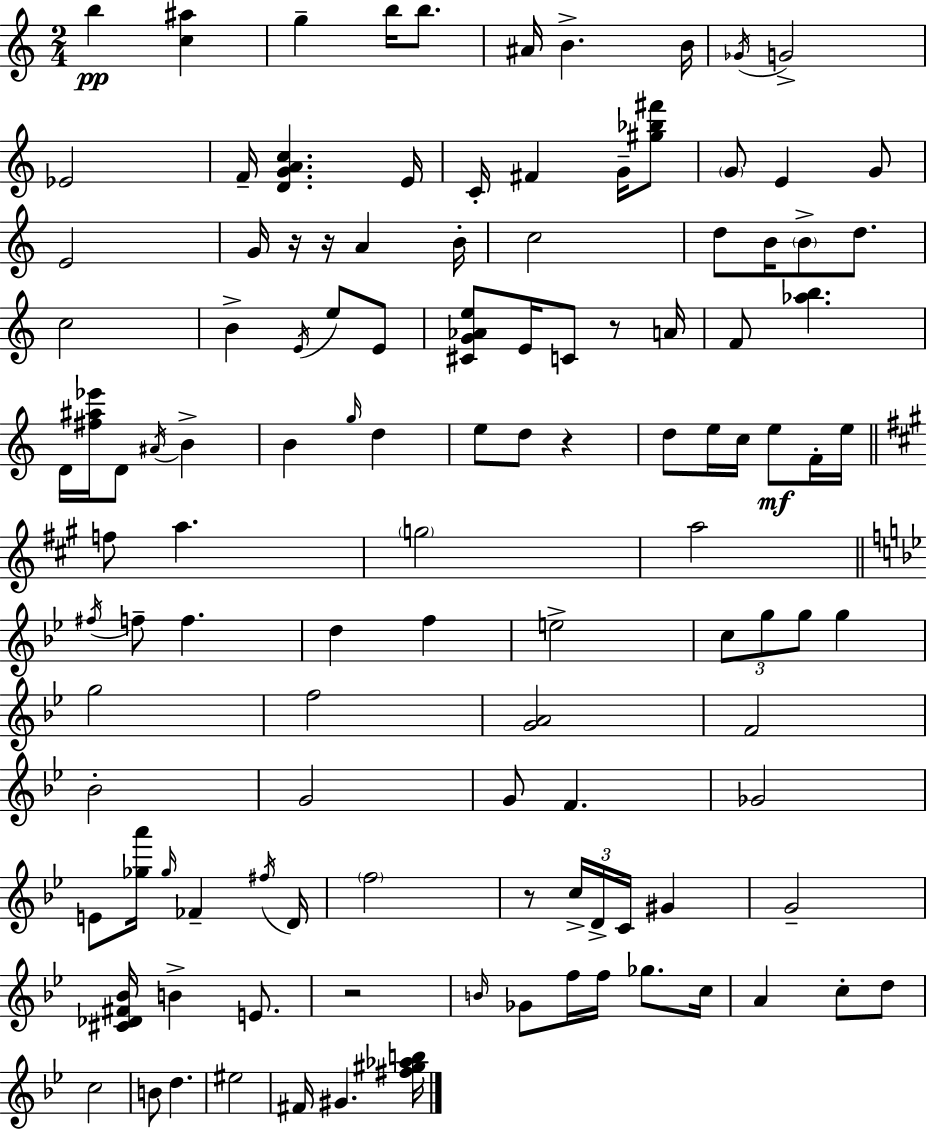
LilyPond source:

{
  \clef treble
  \numericTimeSignature
  \time 2/4
  \key c \major
  b''4\pp <c'' ais''>4 | g''4-- b''16 b''8. | ais'16 b'4.-> b'16 | \acciaccatura { ges'16 } g'2-> | \break ees'2 | f'16-- <d' g' a' c''>4. e'16 | c'16-. fis'4 g'16-- <gis'' bes'' fis'''>8 | \parenthesize g'8 e'4 g'8 | \break e'2 | g'16 r16 r16 a'4 b'16-. | c''2 | d''8 b'16 \parenthesize b'8-> d''8. | \break c''2 | b'4-> \acciaccatura { e'16 } e''8 e'8 | <cis' g' aes' e''>8 e'16 c'8 r8 a'16 | f'8 <aes'' b''>4. | \break d'16 <fis'' ais'' ees'''>16 d'8 \acciaccatura { ais'16 } b'4-> | b'4 \grace { g''16 } d''4 | e''8 d''8 r4 | d''8 e''16 c''16 e''8\mf f'16-. e''16 | \break \bar "||" \break \key a \major f''8 a''4. | \parenthesize g''2 | a''2 | \bar "||" \break \key g \minor \acciaccatura { fis''16 } f''8-- f''4. | d''4 f''4 | e''2-> | \tuplet 3/2 { c''8 g''8 g''8 } g''4 | \break g''2 | f''2 | <g' a'>2 | f'2 | \break bes'2-. | g'2 | g'8 f'4. | ges'2 | \break e'8 <ges'' a'''>16 \grace { ges''16 } fes'4-- \acciaccatura { fis''16 } d'16 | \parenthesize f''2 | r8 \tuplet 3/2 { c''16-> d'16-> c'16 } gis'4 | g'2-- | \break <cis' des' fis' bes'>16 b'4-> e'8. | r2 | \grace { b'16 } ges'8 f''16 f''16 ges''8. c''16 | a'4 c''8-. d''8 | \break c''2 | b'8 d''4. | eis''2 | fis'16 gis'4. <fis'' gis'' aes'' b''>16 | \break \bar "|."
}